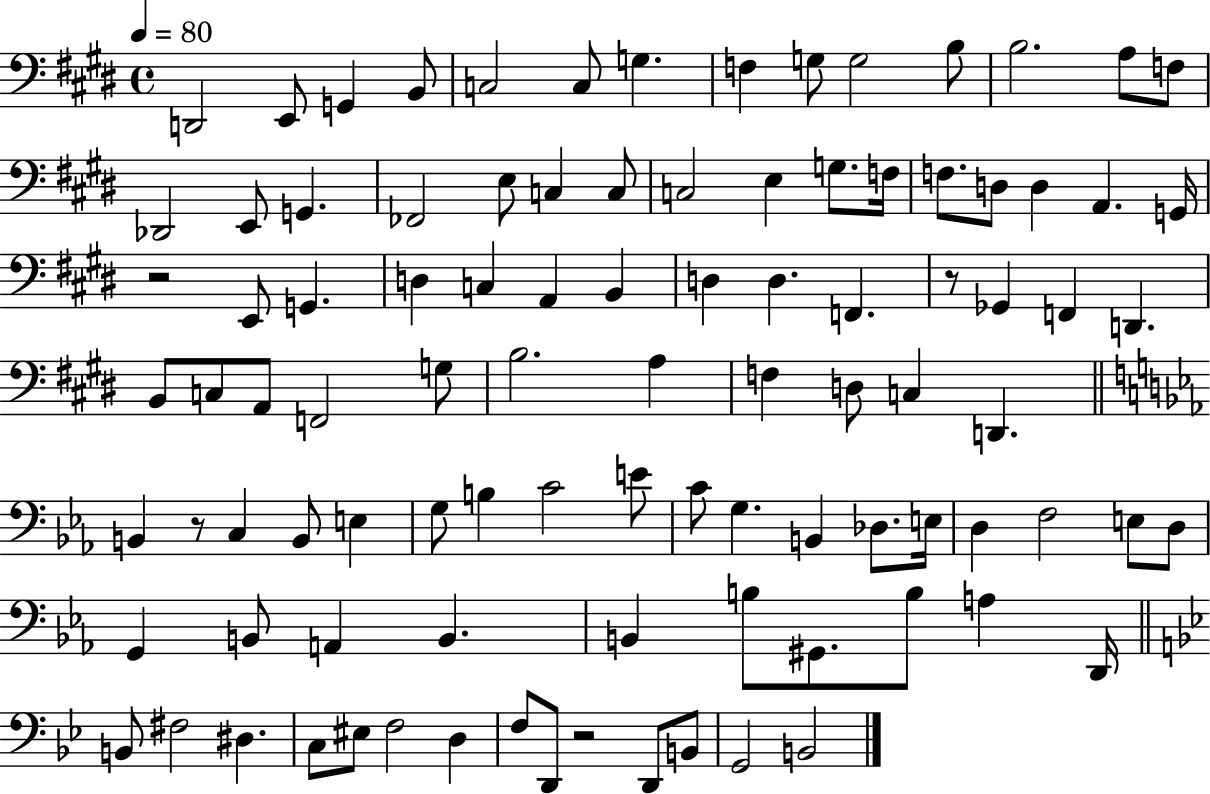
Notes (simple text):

D2/h E2/e G2/q B2/e C3/h C3/e G3/q. F3/q G3/e G3/h B3/e B3/h. A3/e F3/e Db2/h E2/e G2/q. Fb2/h E3/e C3/q C3/e C3/h E3/q G3/e. F3/s F3/e. D3/e D3/q A2/q. G2/s R/h E2/e G2/q. D3/q C3/q A2/q B2/q D3/q D3/q. F2/q. R/e Gb2/q F2/q D2/q. B2/e C3/e A2/e F2/h G3/e B3/h. A3/q F3/q D3/e C3/q D2/q. B2/q R/e C3/q B2/e E3/q G3/e B3/q C4/h E4/e C4/e G3/q. B2/q Db3/e. E3/s D3/q F3/h E3/e D3/e G2/q B2/e A2/q B2/q. B2/q B3/e G#2/e. B3/e A3/q D2/s B2/e F#3/h D#3/q. C3/e E#3/e F3/h D3/q F3/e D2/e R/h D2/e B2/e G2/h B2/h